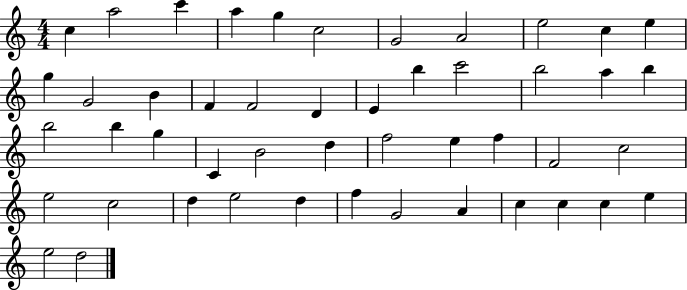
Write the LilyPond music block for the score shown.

{
  \clef treble
  \numericTimeSignature
  \time 4/4
  \key c \major
  c''4 a''2 c'''4 | a''4 g''4 c''2 | g'2 a'2 | e''2 c''4 e''4 | \break g''4 g'2 b'4 | f'4 f'2 d'4 | e'4 b''4 c'''2 | b''2 a''4 b''4 | \break b''2 b''4 g''4 | c'4 b'2 d''4 | f''2 e''4 f''4 | f'2 c''2 | \break e''2 c''2 | d''4 e''2 d''4 | f''4 g'2 a'4 | c''4 c''4 c''4 e''4 | \break e''2 d''2 | \bar "|."
}